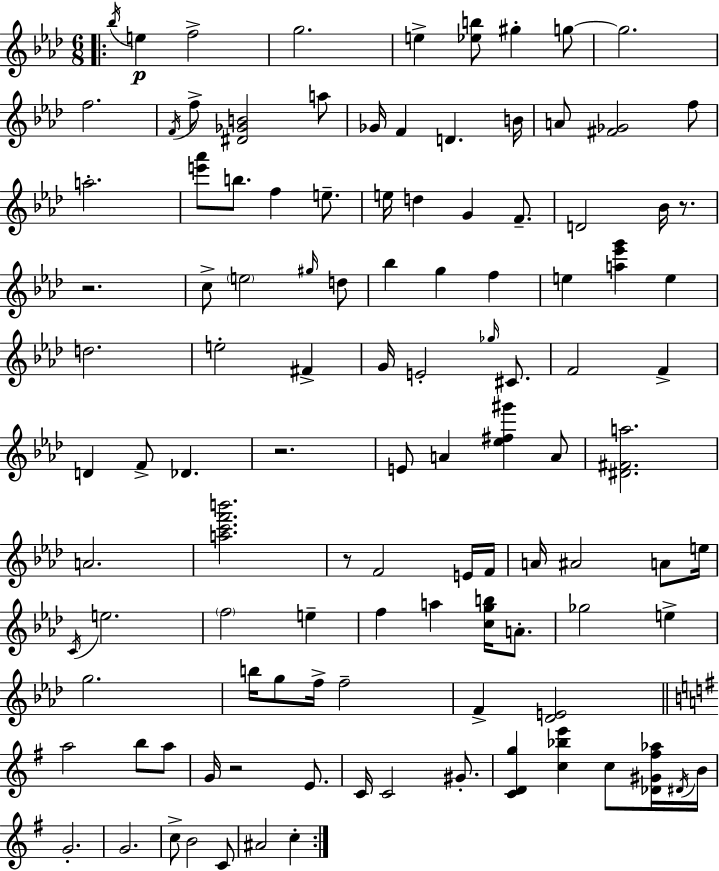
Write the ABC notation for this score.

X:1
T:
M:6/8
L:1/8
K:Fm
|: {/b/2} !p!=e2 !accent!f4 | g6 | !accent!=e2 [_e=b] .^g2 =g- | g6 |
f6 | {/F/2} !accent!f [^D_G=B]4 =a | _G/2 F2 =D3 =B/2 | =A [^F_G]4 =f |
.=a6 | [=e'a'] =b3/2 f2 !tenuto!=e3/2 | =e/2 =d2 G2 !tenuto!F3/2 | =D4 B/2 z3/2 |
z6 | !accent!c =e4 {^g/2} =d | b2 g2 f2 | =e2 [=a_e'g']2 =e2 |
=d6 | .=e4 !accent!^F2 | G/2 .=E4 {_g/2} ^C3/2 | F4 !accent!F2 |
=D2 !accent!F _D3 | z6 | =E =A2 [_e^f^g']2 =A | [^D^F=a]6 |
=A6 | [=ac'f'=b']6 | z F4 =E/2 F/2 | =A/2 ^A4 =A =e/2 |
{/C/2} =e6 | f4 !tenuto!=e2 | f2 =a2 [cg=b]/2 .=A3/2 | _g4 !accent!=e2 |
g6 | =b/2 g !accent!f/2 !tenuto!f4 | !accent!F2 [D=E]4 ||
K:G
a4 b a | G/2 z4 E3/2 | C/2 C4 .^G3/2 | [CDg]2 [c_be']2 c [_D^Gf_a]/2 {/^D/2} =B/2 |
.G6 | G6 | !accent!c B4 C | ^A4 .c2 :|